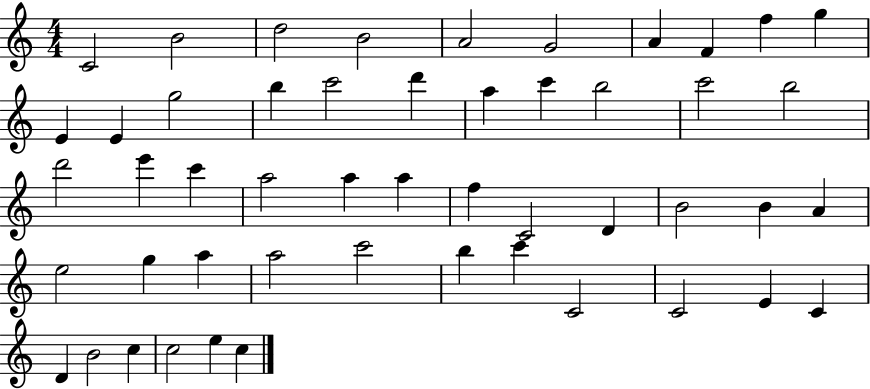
C4/h B4/h D5/h B4/h A4/h G4/h A4/q F4/q F5/q G5/q E4/q E4/q G5/h B5/q C6/h D6/q A5/q C6/q B5/h C6/h B5/h D6/h E6/q C6/q A5/h A5/q A5/q F5/q C4/h D4/q B4/h B4/q A4/q E5/h G5/q A5/q A5/h C6/h B5/q C6/q C4/h C4/h E4/q C4/q D4/q B4/h C5/q C5/h E5/q C5/q